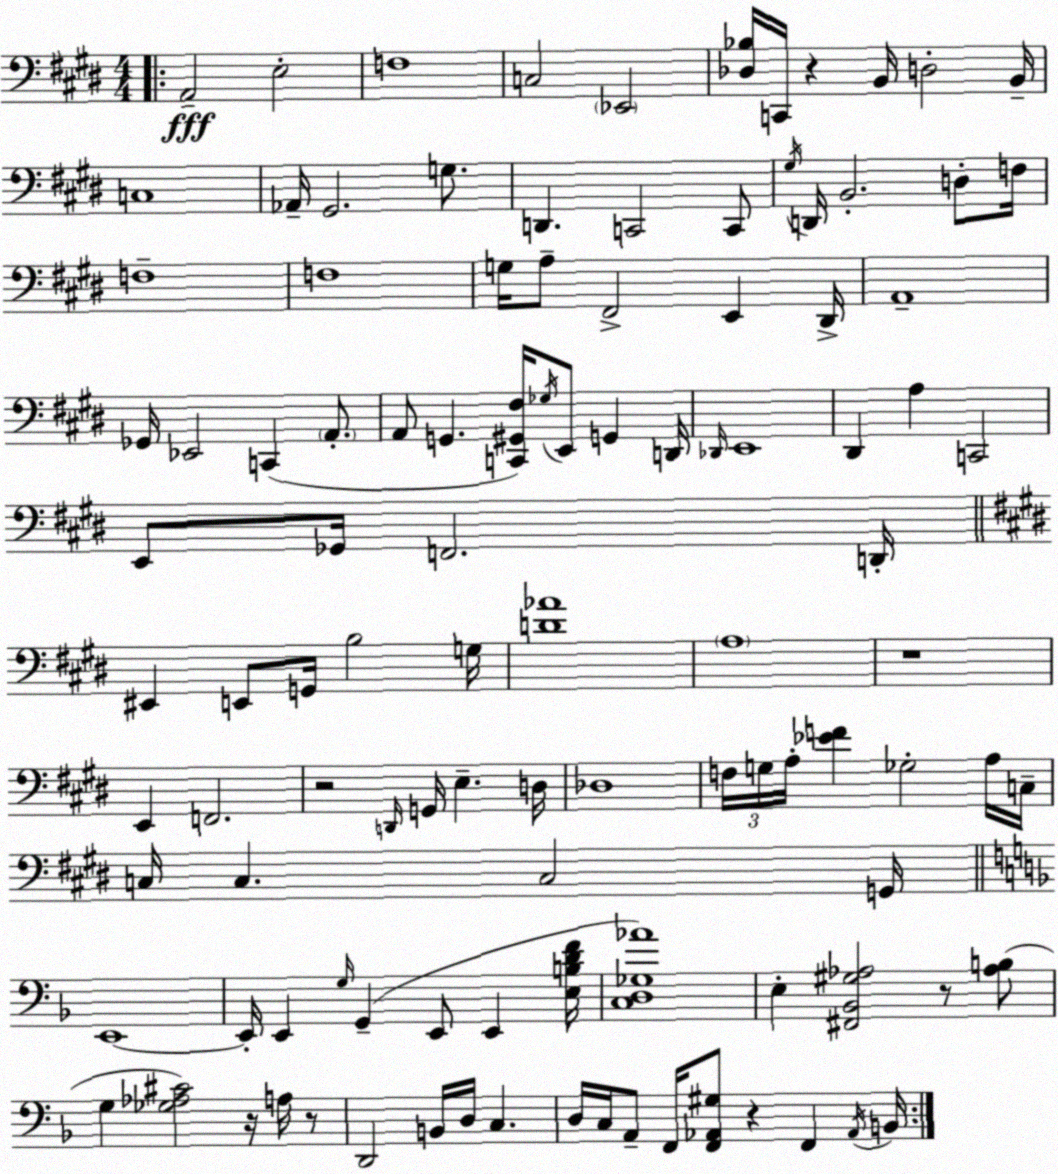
X:1
T:
M:4/4
L:1/8
K:E clef=bass
|: !fff!!tenuto!A,,4 .E,4 | =F,8 | =C,4 _E,,4 | [_D,_B,]/2 =C,,/2 z2 =B,,/2 .=D,4 !tenuto!=B,,/2 |
=C,8 | !tenuto!_A,,/2 G,,6 =G,3/2 | =D,,3 =C,,4 =C,, | {/G,/2} =D,,/2 .B,,6 .=D, =F,/2 |
!tenuto!=F,8 | =F,8 | =G,/2 !tenuto!A, !accent!F,,4 E,,2 !accent!D,,/2 | !tenuto!A,,8 |
_G,,/2 _E,,4 (=C,,2 .A,,3/2 | A,, =G,,3 [=C,,^G,,F,]/2) {/_G,/2} E,, =G,,2 =D,,/2 | {_D,,/2} E,,8 | D,,2 A,2 =C,,4 |
E,, _G,,/2 =F,,6 .=D,,/2 ||
K:E clef=bass
^E,,2 =E,, =G,,/2 B,4 =G,/2 | [=D_A]8 | A,8 | z8 |
E,,2 =F,,6 | z4 {=D,,/2} =G,,/2 !tenuto!E,3 =D,/2 | _D,8 | (3=F,/2 =G,/2 .A,/2 [_E=F]2 ._G,4 A,/2 !tenuto!=C,/2 |
=C,/2 =C,3 =C,4 =G,,/2 ||
K:F clef=bass
E,,8- | .E,,/2 E,,2 {G,/2} (!tenuto!G,,2 E,, E,,2 [E,=B,DF]/2 | [C,D,_G,_A]8) | .E,2 [^F,,B,,^G,_A,]4 z ([_A,=B,] |
G,2 [_G,_A,^C]4) z/2 =A,/2 z | D,,4 =B,,/2 D,/2 C,3 | D,/2 C,/2 !tenuto!A,, F,,/2 [F,,_A,,^G,] z2 F,,2 {/_A,,/2} =B,,/2 :|